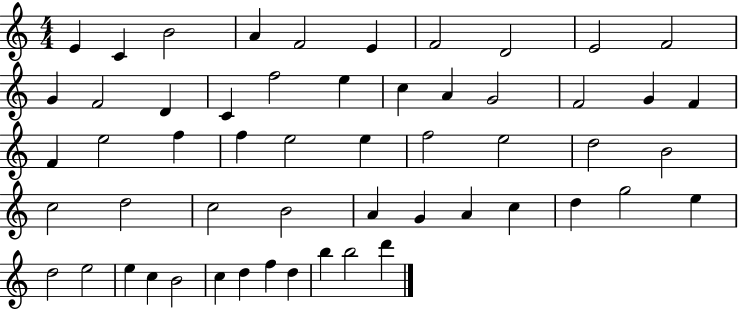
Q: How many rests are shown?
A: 0